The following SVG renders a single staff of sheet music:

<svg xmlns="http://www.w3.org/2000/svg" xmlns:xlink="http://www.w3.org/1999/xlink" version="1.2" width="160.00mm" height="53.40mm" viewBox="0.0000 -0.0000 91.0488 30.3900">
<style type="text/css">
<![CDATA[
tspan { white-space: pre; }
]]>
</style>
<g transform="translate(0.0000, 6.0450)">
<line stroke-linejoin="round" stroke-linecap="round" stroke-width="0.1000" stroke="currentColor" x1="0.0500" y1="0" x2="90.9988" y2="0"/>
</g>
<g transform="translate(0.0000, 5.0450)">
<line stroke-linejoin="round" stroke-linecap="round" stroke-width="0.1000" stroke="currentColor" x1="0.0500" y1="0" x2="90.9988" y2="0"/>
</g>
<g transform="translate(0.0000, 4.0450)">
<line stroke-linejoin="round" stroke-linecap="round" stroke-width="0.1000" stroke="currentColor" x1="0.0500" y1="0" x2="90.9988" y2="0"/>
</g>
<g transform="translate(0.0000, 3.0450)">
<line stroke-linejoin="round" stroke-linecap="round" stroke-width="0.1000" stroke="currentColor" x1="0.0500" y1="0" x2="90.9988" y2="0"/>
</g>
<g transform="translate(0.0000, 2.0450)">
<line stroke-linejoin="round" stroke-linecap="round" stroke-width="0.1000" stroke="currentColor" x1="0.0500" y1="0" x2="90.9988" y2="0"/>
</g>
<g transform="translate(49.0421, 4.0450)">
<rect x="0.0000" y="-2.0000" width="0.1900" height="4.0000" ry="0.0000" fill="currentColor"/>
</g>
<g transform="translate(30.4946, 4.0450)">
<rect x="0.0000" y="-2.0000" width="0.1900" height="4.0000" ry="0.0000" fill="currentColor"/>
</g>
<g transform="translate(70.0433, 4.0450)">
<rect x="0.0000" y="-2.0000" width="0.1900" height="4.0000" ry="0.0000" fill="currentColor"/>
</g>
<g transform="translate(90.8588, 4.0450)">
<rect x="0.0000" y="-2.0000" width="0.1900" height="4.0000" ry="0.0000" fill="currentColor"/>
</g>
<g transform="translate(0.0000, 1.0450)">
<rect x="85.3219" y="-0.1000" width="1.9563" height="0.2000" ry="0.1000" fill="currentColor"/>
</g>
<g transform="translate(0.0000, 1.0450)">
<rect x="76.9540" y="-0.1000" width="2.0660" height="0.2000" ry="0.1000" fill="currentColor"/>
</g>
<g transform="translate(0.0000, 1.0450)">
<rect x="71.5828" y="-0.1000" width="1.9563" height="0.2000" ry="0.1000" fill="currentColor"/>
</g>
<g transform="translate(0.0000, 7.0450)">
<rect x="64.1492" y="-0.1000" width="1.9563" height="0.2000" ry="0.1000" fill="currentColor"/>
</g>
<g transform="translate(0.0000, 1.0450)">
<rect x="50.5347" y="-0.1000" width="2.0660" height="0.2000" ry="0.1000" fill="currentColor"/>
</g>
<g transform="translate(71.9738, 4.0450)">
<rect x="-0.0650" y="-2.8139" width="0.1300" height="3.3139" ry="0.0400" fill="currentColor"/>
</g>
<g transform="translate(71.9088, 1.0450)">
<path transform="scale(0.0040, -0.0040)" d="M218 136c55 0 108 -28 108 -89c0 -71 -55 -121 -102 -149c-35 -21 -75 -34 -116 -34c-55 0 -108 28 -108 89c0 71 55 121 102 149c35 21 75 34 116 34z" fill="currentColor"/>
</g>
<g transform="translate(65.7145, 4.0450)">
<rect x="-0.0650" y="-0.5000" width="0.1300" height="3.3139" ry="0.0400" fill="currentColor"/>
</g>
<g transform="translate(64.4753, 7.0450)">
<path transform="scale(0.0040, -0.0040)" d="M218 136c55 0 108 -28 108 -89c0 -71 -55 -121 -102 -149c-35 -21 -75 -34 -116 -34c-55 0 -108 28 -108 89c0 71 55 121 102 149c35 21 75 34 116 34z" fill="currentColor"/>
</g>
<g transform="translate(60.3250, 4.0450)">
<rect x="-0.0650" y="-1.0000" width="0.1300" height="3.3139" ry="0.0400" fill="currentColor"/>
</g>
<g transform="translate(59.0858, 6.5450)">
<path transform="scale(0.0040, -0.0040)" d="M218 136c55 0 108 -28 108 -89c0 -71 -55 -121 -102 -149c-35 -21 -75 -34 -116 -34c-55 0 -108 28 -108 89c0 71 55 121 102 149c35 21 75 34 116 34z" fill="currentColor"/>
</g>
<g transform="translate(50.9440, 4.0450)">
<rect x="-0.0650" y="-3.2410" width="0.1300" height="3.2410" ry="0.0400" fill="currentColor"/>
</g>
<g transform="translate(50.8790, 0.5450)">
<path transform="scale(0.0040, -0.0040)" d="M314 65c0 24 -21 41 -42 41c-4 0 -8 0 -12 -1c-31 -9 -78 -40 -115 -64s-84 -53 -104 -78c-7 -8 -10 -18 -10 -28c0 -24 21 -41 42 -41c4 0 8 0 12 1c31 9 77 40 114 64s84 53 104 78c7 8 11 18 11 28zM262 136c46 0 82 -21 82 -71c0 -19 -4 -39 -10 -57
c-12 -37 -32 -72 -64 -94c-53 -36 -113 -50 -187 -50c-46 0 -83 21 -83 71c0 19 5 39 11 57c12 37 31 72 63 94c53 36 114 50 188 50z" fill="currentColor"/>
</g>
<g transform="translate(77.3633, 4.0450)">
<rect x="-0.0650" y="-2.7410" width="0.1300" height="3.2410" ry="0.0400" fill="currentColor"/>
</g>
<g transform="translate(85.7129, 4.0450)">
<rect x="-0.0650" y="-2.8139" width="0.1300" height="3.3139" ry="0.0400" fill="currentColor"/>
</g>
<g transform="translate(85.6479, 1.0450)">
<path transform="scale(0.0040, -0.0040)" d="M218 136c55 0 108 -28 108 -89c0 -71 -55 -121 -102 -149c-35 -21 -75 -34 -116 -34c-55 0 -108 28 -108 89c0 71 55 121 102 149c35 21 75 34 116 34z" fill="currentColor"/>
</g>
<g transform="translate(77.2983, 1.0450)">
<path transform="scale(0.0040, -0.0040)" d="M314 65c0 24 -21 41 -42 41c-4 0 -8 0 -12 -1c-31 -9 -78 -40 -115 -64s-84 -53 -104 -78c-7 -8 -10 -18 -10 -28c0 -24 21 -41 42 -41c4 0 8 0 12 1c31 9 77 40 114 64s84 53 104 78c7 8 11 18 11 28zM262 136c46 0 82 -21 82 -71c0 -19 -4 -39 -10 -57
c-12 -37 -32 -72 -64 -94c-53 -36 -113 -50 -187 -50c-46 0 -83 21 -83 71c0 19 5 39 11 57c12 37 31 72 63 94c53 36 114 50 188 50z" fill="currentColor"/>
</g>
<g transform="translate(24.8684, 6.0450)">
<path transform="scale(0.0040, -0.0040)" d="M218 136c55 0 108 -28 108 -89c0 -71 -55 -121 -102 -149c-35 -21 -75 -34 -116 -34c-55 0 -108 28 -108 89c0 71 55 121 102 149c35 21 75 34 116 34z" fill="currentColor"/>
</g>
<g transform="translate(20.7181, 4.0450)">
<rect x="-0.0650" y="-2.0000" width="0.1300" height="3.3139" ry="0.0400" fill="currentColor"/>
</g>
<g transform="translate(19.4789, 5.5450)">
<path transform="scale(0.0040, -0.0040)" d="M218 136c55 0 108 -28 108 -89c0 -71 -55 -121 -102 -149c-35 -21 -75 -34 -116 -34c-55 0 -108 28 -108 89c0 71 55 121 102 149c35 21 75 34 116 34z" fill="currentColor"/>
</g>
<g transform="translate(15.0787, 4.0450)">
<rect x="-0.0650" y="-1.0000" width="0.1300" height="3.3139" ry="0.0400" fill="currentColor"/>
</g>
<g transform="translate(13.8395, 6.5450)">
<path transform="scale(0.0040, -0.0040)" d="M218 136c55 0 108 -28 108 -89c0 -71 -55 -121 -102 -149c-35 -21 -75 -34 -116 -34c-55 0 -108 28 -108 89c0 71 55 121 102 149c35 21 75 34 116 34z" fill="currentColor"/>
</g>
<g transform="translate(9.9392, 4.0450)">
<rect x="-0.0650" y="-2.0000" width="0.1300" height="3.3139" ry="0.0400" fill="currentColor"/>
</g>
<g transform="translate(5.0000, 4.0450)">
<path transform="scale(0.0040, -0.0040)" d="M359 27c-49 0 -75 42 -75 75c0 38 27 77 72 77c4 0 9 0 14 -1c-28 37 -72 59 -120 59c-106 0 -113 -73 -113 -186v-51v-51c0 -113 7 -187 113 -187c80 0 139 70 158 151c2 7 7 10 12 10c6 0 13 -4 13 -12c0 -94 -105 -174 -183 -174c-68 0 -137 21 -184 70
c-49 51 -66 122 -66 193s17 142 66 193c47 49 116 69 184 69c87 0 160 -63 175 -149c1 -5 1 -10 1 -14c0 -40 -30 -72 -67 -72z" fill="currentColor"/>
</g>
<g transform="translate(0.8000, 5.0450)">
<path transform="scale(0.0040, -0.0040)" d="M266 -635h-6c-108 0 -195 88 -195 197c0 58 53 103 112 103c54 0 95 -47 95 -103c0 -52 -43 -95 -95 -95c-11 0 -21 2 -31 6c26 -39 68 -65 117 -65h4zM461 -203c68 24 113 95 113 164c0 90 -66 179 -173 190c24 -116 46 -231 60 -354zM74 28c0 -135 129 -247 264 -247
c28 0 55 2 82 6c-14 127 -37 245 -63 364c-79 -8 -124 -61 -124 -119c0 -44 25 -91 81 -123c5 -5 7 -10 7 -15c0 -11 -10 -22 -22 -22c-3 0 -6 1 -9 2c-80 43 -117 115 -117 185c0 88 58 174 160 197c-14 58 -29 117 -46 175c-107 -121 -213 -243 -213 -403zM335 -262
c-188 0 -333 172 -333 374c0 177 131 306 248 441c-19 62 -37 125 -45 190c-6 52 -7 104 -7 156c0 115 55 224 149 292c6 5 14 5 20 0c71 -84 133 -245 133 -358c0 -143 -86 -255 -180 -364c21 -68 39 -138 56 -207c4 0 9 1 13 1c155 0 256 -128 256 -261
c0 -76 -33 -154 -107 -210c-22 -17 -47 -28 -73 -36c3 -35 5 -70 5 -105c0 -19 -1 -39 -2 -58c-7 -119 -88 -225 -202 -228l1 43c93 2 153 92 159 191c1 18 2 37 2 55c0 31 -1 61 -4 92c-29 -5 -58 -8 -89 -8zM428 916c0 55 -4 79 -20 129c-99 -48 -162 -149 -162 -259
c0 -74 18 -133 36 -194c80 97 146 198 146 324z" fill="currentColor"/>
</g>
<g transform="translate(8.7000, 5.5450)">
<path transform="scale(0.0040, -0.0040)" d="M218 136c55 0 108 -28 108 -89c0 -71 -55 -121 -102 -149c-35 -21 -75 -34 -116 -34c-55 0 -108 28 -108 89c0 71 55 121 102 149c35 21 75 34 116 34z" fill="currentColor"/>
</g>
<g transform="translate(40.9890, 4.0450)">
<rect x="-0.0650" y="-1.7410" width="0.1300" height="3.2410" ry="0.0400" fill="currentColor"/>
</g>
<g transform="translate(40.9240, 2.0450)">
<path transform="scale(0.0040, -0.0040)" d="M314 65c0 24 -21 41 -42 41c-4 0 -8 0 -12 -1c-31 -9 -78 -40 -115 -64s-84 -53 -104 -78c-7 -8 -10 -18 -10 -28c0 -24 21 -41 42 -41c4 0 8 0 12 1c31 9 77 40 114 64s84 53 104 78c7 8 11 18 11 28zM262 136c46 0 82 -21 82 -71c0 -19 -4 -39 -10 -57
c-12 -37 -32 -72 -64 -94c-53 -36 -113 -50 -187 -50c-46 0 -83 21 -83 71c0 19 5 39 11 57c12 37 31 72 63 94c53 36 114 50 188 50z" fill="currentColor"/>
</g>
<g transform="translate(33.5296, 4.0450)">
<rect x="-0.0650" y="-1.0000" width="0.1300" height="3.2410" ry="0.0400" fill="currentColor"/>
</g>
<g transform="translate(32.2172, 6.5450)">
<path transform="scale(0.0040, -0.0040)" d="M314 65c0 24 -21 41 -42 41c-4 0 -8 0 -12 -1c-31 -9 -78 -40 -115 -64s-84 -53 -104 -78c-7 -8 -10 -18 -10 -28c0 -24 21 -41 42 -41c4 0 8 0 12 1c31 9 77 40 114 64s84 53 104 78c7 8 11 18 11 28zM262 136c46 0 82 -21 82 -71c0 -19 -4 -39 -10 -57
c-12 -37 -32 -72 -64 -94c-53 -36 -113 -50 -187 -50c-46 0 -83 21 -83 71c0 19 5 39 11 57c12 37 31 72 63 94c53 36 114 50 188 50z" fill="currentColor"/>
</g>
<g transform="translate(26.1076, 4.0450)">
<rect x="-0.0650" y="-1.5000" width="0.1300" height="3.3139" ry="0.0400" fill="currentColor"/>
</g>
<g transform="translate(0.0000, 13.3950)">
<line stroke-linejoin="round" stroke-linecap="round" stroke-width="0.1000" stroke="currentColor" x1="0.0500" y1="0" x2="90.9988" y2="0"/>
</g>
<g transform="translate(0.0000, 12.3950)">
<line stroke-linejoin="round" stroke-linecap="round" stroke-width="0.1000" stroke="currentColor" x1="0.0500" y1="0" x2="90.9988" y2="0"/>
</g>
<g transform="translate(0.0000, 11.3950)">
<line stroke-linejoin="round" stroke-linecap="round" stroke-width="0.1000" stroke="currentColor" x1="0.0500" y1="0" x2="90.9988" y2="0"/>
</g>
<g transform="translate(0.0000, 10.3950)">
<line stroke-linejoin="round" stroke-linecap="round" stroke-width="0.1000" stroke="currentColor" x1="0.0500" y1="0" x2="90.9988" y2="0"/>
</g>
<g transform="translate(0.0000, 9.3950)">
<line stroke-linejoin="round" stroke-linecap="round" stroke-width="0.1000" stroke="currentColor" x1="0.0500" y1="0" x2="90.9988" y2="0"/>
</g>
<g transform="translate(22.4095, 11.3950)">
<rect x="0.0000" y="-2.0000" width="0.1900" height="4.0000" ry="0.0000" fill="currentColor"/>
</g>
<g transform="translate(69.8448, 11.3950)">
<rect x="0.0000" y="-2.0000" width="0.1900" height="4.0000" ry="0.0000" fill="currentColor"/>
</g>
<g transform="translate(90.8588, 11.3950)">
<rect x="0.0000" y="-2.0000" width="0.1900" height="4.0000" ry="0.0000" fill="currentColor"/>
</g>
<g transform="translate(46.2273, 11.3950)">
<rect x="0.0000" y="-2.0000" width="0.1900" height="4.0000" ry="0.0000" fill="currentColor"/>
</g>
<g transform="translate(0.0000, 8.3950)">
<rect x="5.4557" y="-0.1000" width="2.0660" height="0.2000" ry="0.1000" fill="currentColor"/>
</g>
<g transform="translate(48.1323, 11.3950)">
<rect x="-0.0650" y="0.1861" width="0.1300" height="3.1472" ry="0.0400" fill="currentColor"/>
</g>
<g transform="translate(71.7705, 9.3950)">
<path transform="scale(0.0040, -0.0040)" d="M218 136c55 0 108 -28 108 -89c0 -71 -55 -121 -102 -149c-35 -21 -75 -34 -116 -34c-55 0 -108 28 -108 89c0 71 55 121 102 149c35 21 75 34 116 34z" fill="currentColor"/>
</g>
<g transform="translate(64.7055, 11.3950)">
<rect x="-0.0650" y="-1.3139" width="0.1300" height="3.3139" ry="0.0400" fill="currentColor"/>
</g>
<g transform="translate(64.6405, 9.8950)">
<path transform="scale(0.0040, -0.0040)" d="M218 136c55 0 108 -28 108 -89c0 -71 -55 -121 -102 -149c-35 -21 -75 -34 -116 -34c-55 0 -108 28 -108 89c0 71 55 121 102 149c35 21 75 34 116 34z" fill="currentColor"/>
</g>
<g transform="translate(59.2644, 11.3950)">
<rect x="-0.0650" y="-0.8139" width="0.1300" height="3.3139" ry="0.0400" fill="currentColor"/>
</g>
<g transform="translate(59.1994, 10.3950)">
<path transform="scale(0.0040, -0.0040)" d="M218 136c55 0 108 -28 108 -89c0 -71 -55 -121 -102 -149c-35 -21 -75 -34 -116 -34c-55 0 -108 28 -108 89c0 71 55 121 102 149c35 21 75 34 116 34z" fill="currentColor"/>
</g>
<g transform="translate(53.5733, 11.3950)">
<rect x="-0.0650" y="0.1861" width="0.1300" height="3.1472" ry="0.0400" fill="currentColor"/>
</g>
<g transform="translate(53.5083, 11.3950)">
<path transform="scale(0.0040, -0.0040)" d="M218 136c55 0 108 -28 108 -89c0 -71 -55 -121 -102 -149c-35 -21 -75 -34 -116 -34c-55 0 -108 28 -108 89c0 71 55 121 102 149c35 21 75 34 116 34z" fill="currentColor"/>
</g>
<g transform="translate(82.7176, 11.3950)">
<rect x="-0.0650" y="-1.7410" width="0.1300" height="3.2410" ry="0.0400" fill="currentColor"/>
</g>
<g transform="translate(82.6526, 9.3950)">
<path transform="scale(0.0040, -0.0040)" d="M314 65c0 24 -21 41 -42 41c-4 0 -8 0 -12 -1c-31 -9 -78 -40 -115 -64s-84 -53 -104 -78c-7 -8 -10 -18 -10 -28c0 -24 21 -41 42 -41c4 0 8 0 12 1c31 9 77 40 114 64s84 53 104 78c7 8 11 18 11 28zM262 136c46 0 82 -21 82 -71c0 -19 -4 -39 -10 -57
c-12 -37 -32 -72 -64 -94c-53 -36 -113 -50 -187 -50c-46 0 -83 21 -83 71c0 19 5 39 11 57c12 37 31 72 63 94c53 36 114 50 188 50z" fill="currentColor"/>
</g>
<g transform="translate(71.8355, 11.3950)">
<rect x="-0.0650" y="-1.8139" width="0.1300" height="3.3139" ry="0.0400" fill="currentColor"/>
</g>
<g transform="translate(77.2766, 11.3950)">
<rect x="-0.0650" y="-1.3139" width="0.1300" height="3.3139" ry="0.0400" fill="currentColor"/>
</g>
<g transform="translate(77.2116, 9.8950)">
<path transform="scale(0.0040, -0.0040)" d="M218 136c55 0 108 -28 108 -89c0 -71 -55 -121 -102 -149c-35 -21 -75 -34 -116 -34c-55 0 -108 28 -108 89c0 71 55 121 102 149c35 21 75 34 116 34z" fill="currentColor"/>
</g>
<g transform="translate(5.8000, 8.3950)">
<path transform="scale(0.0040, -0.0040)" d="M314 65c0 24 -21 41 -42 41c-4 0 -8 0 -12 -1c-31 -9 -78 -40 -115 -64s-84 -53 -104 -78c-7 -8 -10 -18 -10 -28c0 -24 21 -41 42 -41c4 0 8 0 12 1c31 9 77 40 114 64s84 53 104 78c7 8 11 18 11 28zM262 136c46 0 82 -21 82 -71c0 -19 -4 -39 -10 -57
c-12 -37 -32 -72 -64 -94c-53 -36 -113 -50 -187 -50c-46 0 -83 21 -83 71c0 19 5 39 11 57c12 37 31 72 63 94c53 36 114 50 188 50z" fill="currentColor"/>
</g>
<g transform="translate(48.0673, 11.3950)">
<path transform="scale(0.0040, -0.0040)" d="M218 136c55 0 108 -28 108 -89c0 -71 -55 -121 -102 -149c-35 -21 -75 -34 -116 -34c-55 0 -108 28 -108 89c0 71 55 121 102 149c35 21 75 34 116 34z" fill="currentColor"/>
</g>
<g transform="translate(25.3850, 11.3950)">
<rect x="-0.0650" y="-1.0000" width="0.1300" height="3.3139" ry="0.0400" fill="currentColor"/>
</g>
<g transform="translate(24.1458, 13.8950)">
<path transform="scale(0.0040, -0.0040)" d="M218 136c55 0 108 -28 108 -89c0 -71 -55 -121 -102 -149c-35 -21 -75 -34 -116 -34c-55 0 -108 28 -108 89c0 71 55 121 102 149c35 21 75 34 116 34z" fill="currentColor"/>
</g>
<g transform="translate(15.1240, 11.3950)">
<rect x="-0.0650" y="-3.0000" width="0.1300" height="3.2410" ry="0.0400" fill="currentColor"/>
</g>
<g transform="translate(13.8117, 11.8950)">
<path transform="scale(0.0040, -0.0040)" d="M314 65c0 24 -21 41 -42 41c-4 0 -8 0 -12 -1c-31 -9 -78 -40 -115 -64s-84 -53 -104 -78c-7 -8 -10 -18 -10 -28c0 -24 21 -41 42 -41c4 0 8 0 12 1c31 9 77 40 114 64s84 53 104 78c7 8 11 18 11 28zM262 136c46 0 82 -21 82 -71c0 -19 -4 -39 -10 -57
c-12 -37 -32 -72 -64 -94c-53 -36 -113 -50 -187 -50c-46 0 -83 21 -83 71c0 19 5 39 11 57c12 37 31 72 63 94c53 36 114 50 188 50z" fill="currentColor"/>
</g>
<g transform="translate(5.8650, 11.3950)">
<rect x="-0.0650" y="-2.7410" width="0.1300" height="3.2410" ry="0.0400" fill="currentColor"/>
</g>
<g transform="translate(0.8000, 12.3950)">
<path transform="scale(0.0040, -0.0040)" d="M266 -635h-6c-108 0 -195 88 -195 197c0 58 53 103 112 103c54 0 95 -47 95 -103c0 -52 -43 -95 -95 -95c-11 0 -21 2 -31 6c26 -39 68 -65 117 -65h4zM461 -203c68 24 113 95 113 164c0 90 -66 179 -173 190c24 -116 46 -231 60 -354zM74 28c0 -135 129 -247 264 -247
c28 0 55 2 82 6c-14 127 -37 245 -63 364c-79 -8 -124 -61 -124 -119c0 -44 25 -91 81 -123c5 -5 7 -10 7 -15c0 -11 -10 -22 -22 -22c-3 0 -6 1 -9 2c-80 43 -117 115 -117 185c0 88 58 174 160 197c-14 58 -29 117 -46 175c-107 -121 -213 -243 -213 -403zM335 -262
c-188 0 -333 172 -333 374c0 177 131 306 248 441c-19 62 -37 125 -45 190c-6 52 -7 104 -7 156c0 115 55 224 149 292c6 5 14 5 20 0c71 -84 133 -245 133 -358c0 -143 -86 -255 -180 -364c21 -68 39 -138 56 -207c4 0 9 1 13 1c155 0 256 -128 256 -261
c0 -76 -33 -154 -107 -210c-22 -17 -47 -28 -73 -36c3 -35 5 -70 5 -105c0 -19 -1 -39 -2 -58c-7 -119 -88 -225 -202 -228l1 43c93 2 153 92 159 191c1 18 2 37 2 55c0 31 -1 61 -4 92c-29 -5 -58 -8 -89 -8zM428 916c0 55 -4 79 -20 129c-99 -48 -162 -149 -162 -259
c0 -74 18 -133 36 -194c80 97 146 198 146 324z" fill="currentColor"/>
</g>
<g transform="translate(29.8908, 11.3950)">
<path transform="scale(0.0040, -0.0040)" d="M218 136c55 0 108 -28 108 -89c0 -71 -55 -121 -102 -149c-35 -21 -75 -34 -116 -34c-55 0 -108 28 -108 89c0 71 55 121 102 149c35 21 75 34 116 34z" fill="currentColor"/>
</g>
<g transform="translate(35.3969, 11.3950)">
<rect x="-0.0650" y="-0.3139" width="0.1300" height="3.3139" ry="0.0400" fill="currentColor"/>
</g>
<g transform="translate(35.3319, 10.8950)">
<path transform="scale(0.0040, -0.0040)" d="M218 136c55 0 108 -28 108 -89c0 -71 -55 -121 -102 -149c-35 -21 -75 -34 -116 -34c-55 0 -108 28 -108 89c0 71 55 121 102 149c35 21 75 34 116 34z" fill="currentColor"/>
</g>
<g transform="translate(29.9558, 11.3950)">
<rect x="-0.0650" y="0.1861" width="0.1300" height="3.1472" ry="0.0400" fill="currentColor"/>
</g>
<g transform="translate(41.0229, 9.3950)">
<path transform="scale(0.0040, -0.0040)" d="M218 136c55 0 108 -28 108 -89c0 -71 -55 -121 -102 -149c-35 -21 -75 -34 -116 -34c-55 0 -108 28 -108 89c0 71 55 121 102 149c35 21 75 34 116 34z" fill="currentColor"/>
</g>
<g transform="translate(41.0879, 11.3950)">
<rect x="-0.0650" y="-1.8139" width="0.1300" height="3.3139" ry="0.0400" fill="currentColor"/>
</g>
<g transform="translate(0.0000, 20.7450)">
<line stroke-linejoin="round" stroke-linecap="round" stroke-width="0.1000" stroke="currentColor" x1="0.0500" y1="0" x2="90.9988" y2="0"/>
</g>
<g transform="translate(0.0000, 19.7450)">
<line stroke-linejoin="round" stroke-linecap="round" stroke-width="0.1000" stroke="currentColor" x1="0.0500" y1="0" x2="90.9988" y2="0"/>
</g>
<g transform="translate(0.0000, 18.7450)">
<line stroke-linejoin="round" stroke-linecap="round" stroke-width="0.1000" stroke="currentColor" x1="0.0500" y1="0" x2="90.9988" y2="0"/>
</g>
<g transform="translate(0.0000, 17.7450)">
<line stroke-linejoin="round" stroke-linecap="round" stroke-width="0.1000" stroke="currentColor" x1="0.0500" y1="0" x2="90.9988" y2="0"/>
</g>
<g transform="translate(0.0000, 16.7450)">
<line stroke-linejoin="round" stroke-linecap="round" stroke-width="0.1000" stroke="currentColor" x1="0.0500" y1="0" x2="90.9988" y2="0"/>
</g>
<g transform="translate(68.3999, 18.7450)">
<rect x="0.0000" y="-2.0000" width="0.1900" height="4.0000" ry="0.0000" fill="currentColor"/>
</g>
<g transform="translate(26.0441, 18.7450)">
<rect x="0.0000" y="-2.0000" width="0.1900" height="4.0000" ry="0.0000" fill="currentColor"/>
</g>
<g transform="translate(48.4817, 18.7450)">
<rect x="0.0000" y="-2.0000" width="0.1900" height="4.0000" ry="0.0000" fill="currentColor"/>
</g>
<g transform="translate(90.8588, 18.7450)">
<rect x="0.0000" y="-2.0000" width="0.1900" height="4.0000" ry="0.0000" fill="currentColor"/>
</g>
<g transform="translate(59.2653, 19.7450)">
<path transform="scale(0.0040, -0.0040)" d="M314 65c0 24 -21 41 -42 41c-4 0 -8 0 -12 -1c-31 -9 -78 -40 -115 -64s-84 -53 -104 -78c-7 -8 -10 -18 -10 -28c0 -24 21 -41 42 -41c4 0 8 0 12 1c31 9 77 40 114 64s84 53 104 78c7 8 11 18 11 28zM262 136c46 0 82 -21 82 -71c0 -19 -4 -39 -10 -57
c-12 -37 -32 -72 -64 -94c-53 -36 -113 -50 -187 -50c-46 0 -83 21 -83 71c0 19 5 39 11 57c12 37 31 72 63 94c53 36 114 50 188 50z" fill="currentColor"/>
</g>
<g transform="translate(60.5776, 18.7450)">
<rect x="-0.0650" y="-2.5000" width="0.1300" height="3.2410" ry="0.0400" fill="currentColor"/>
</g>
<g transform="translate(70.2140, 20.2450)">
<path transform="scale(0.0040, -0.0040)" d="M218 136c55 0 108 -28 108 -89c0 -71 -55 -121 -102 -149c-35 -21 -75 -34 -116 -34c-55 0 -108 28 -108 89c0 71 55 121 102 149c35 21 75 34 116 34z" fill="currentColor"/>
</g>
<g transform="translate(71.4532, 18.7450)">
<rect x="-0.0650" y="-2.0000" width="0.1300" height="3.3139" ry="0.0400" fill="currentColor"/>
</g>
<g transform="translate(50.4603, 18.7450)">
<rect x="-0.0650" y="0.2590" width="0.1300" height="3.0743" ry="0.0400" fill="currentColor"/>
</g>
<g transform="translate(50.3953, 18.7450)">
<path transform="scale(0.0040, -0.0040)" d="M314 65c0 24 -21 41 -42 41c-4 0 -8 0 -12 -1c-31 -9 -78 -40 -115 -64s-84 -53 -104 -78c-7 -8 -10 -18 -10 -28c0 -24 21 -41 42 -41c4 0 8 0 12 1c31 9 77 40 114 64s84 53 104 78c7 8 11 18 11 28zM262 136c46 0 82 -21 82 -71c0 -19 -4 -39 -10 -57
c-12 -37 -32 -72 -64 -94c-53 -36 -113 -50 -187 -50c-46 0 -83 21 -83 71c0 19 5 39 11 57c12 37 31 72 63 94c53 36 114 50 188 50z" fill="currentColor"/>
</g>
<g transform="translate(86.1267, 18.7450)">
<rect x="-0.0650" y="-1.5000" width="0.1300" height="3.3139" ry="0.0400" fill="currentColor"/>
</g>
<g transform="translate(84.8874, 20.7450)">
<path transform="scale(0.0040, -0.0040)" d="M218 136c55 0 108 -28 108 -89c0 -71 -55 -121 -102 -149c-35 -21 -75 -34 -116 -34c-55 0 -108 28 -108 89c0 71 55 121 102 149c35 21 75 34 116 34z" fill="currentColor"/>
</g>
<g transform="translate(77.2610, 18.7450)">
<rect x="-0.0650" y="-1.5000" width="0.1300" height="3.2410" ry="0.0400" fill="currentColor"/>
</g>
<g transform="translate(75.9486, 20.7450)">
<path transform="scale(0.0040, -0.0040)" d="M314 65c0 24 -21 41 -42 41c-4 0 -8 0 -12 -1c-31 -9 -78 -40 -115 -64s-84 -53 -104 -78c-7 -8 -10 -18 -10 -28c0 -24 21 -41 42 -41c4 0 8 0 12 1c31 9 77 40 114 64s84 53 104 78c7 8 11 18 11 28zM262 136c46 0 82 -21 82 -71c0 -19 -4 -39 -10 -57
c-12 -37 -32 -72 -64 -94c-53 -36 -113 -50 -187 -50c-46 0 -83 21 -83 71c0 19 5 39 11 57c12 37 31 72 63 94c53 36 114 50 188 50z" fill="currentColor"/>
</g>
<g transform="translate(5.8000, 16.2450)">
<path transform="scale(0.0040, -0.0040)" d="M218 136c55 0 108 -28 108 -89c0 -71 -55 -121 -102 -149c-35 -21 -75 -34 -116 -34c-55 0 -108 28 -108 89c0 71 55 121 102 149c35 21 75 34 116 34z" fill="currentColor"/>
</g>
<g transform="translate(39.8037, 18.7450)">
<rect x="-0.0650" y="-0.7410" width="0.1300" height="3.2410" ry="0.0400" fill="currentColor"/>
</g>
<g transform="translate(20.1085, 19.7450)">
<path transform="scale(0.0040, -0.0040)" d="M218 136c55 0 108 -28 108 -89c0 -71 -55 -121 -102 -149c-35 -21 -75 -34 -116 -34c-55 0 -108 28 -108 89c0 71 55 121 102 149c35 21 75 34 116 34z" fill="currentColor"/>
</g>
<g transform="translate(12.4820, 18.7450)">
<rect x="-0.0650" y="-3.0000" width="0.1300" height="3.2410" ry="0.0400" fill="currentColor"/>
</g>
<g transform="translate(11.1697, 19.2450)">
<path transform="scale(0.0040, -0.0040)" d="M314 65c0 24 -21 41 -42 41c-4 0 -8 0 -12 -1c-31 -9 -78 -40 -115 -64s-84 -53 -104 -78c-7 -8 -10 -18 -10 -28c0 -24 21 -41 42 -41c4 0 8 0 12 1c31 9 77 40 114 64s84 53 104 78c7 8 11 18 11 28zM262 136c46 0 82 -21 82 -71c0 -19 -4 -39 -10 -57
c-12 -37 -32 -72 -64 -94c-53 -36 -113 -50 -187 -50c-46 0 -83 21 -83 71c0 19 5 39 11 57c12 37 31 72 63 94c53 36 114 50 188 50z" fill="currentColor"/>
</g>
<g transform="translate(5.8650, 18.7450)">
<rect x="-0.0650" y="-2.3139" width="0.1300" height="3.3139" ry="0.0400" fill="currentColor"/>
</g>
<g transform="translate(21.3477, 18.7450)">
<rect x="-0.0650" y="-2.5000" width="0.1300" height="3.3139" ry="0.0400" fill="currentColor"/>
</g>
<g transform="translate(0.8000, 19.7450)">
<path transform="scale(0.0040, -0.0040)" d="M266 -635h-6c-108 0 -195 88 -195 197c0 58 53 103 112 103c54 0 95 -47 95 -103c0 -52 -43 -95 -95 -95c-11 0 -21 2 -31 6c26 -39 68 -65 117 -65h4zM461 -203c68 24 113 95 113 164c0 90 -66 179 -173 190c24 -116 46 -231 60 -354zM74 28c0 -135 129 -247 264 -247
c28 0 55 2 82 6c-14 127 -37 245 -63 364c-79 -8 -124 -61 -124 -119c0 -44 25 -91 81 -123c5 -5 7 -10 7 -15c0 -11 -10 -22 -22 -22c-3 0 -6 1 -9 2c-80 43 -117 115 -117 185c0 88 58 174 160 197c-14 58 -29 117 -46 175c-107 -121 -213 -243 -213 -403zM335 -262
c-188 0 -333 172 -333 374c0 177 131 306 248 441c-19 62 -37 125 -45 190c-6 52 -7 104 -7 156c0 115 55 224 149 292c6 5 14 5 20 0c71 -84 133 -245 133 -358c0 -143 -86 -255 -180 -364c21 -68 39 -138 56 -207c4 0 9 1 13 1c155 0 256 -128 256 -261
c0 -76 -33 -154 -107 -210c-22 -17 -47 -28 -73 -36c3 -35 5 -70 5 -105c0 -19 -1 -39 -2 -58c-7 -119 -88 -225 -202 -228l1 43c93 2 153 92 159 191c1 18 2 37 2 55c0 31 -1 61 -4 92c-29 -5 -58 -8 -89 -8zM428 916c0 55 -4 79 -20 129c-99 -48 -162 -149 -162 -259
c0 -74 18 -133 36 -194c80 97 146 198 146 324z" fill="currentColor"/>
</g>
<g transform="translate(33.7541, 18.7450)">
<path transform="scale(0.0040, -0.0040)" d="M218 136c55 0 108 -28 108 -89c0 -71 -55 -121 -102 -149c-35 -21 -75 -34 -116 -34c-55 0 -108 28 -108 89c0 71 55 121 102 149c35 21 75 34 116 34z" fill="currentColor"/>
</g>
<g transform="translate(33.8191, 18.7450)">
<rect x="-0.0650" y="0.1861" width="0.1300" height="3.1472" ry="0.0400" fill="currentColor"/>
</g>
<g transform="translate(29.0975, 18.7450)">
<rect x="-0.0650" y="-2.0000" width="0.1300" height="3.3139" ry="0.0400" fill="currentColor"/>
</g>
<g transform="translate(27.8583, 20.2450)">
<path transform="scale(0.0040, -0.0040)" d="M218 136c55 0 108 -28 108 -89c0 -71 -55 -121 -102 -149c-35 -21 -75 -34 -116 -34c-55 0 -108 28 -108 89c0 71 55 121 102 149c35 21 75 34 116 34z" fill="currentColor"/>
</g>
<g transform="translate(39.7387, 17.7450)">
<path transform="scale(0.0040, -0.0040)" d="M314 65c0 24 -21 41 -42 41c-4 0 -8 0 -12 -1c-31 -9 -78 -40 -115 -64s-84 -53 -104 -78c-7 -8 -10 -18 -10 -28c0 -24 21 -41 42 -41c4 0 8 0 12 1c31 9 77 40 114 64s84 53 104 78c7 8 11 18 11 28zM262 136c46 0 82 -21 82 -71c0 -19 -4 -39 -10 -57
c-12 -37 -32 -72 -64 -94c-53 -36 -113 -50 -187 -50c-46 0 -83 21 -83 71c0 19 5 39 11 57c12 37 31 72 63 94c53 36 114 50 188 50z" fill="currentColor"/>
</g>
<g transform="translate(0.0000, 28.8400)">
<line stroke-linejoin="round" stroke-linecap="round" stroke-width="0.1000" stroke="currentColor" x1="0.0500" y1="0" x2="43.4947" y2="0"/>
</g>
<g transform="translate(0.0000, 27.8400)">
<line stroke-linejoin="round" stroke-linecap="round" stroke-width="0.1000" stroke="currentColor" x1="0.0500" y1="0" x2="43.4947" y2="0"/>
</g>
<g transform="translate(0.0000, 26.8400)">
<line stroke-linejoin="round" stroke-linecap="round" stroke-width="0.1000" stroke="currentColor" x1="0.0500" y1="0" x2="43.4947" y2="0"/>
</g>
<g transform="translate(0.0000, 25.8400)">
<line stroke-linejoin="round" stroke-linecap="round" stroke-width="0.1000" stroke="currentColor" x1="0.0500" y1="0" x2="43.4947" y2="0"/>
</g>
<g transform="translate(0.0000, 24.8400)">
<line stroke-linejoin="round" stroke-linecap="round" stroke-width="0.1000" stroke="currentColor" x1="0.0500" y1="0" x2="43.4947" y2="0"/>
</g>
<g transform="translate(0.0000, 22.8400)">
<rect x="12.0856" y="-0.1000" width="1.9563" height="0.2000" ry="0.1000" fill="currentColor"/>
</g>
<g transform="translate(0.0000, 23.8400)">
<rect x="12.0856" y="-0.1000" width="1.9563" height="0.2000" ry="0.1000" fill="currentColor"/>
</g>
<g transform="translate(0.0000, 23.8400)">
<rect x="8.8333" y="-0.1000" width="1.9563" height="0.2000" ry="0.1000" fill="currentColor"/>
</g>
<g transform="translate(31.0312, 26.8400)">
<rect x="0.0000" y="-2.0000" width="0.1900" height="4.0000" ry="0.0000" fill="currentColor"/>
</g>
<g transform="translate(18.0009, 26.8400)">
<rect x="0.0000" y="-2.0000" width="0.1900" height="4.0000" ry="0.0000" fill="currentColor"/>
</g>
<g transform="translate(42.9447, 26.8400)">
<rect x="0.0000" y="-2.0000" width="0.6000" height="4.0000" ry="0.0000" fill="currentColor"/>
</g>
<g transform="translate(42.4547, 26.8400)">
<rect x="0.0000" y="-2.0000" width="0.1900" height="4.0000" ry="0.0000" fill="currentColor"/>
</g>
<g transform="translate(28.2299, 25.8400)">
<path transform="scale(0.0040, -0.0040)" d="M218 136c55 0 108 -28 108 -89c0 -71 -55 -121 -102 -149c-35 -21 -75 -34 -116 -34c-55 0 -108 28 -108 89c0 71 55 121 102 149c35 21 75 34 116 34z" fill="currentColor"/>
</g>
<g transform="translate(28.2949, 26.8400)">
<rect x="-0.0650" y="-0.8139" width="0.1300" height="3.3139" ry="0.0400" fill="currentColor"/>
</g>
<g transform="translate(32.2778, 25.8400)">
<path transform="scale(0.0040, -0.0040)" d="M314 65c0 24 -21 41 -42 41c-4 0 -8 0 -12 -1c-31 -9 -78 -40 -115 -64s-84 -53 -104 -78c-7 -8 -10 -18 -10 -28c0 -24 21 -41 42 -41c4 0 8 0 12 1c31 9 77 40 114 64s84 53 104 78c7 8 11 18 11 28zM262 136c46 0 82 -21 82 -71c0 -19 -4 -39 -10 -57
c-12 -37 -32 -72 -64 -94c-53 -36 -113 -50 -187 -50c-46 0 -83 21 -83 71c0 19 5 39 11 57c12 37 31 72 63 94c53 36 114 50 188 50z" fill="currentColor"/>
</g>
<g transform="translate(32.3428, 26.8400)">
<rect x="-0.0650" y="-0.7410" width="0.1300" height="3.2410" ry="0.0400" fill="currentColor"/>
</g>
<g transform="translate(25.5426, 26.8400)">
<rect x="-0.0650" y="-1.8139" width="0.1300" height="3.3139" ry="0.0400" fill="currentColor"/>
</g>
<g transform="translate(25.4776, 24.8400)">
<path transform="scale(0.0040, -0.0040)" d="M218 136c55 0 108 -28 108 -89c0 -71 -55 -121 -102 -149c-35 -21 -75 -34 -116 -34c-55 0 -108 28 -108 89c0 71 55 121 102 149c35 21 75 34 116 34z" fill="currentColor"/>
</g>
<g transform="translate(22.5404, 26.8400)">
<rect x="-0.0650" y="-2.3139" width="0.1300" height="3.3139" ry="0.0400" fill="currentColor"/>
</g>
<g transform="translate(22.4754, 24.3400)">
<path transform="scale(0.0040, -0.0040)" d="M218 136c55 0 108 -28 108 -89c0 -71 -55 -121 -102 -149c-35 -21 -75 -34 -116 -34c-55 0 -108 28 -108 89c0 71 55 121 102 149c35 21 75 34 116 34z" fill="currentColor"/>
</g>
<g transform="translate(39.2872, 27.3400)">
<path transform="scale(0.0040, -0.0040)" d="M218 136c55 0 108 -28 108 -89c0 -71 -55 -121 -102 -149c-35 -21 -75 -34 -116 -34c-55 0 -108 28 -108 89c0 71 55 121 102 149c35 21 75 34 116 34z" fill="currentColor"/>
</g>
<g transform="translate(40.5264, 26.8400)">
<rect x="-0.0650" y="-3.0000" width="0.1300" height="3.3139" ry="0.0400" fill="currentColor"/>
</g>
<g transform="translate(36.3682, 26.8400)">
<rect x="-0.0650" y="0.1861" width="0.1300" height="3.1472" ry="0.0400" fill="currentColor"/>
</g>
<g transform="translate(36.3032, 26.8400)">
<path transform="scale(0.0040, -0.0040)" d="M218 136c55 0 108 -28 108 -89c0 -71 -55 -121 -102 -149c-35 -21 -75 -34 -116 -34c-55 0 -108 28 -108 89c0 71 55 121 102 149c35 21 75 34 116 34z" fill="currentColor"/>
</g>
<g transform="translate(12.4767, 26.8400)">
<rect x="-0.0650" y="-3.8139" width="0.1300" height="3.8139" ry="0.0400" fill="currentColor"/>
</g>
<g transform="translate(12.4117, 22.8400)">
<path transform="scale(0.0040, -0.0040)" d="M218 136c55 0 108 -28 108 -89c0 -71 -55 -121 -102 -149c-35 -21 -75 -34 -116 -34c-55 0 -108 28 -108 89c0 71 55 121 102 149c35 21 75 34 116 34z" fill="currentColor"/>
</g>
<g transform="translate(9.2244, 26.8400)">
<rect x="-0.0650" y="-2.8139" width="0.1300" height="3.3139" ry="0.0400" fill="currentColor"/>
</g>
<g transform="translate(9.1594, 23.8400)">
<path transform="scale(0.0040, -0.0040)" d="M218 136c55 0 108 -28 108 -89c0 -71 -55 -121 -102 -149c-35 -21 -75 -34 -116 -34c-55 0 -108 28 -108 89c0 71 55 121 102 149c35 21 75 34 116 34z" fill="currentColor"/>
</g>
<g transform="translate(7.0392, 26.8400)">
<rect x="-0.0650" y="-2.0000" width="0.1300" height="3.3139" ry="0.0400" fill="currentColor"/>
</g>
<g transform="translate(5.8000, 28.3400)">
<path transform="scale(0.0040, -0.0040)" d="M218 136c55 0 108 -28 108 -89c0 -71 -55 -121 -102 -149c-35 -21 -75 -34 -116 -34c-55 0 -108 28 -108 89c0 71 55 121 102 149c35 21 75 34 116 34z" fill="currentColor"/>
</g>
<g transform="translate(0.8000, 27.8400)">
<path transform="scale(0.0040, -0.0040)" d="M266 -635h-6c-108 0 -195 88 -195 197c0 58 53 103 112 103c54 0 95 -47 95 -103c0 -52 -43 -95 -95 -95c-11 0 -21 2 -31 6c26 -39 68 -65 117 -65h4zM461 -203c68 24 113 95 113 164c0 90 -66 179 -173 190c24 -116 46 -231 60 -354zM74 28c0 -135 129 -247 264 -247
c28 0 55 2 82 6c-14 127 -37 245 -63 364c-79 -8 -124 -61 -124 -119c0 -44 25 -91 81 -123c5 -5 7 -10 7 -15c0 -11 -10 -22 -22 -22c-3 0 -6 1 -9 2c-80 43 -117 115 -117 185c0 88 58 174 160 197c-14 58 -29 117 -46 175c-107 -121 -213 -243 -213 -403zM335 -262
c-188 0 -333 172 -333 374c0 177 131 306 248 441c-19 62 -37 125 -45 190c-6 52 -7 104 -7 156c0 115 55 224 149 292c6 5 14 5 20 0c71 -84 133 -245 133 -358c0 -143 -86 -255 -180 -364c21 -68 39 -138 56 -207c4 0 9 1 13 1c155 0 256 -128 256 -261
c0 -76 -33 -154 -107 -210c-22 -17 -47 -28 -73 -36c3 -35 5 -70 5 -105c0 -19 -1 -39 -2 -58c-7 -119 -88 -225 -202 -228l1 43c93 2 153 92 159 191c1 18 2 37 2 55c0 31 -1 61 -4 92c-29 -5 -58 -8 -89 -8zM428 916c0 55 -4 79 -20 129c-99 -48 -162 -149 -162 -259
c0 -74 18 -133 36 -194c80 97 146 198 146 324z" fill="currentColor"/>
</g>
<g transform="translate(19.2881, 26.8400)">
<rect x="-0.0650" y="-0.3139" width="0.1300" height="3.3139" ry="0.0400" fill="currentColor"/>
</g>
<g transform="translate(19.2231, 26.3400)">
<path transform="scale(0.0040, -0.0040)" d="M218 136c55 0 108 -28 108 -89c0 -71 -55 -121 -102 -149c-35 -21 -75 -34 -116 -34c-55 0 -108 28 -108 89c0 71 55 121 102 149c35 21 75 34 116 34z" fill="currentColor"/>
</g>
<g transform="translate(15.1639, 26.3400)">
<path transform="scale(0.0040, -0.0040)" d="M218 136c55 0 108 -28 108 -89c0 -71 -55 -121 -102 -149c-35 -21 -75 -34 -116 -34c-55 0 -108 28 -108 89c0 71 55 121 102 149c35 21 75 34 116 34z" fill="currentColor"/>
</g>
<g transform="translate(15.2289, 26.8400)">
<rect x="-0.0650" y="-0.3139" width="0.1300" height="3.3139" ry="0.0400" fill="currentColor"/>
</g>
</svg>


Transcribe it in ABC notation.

X:1
T:
M:C
L:1/8
K:C
F2 D2 F2 E2 | D4 f4 | b4 D2 C2 | a2 a4 a2 |
a4 A4 | D2 B2 c2 f2 | B2 B2 d2 e2 | f2 e2 f4 |
g2 A4 G2 | F2 B2 d4 | B4 G4 | F2 E4 E2 |
F2 a2 c'2 c2 | c2 g2 f2 d2 | d4 B2 A2 |]